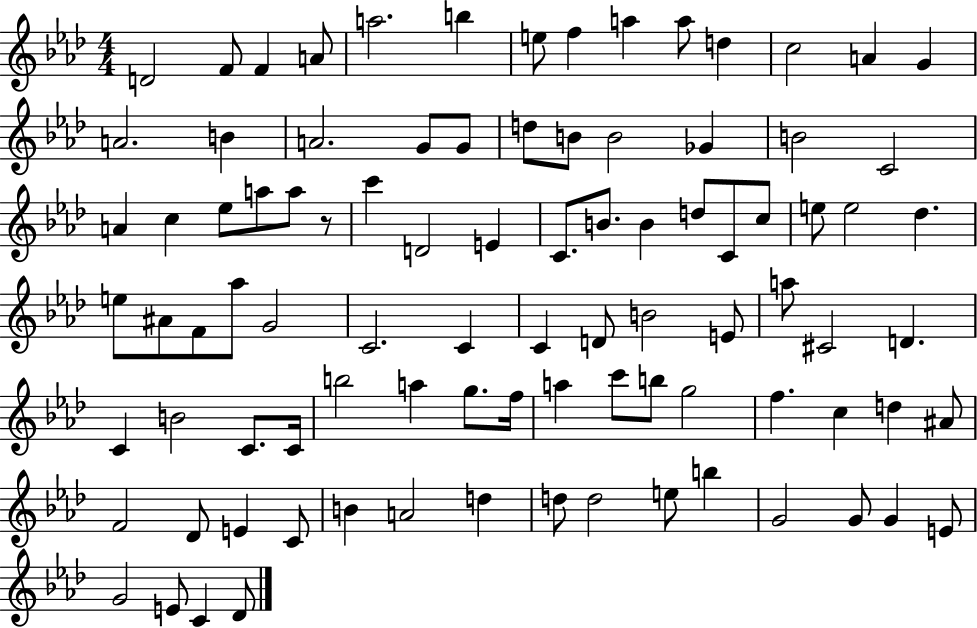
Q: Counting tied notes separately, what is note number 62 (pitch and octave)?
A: A5